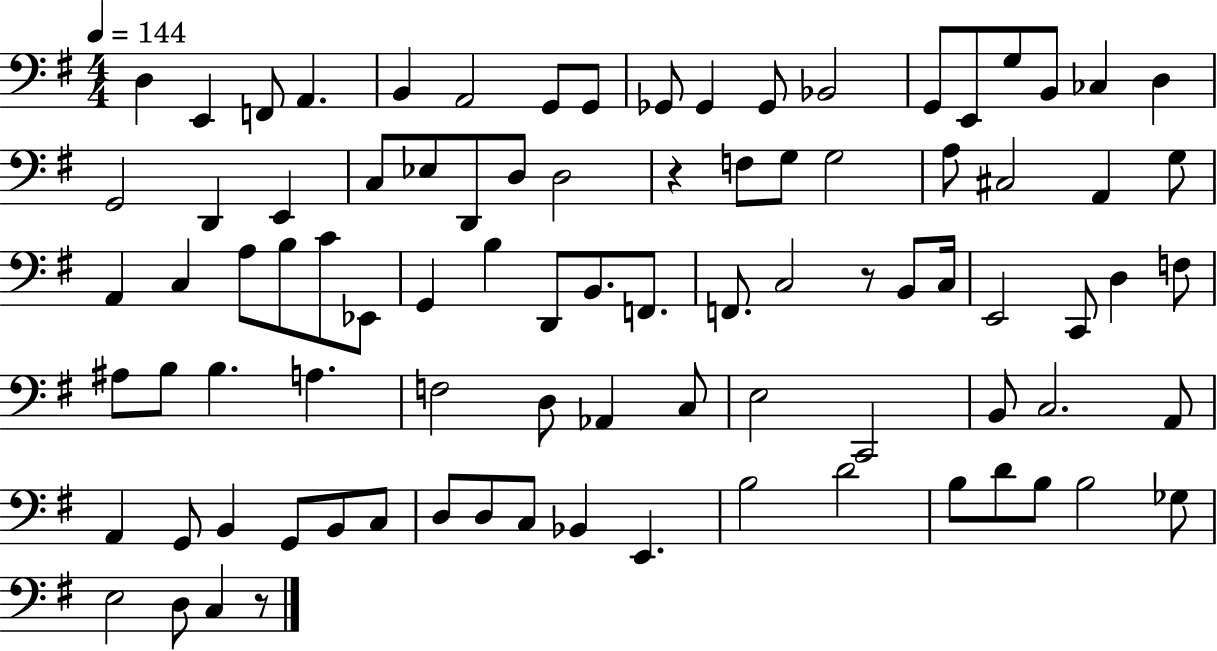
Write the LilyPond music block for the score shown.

{
  \clef bass
  \numericTimeSignature
  \time 4/4
  \key g \major
  \tempo 4 = 144
  d4 e,4 f,8 a,4. | b,4 a,2 g,8 g,8 | ges,8 ges,4 ges,8 bes,2 | g,8 e,8 g8 b,8 ces4 d4 | \break g,2 d,4 e,4 | c8 ees8 d,8 d8 d2 | r4 f8 g8 g2 | a8 cis2 a,4 g8 | \break a,4 c4 a8 b8 c'8 ees,8 | g,4 b4 d,8 b,8. f,8. | f,8. c2 r8 b,8 c16 | e,2 c,8 d4 f8 | \break ais8 b8 b4. a4. | f2 d8 aes,4 c8 | e2 c,2 | b,8 c2. a,8 | \break a,4 g,8 b,4 g,8 b,8 c8 | d8 d8 c8 bes,4 e,4. | b2 d'2 | b8 d'8 b8 b2 ges8 | \break e2 d8 c4 r8 | \bar "|."
}